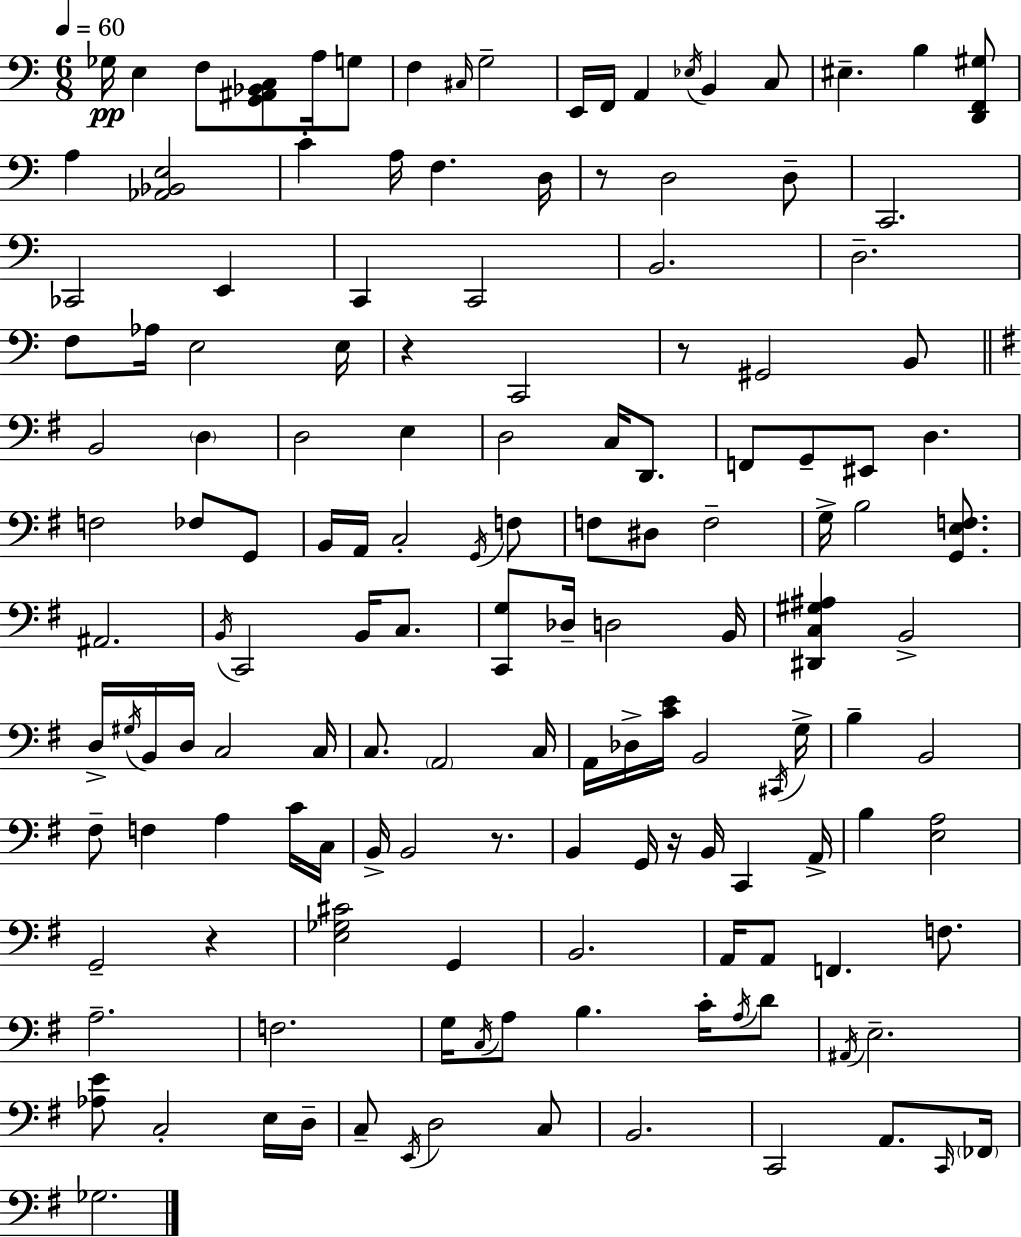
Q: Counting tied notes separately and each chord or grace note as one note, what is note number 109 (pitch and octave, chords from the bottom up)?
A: [E3,Gb3,C#4]